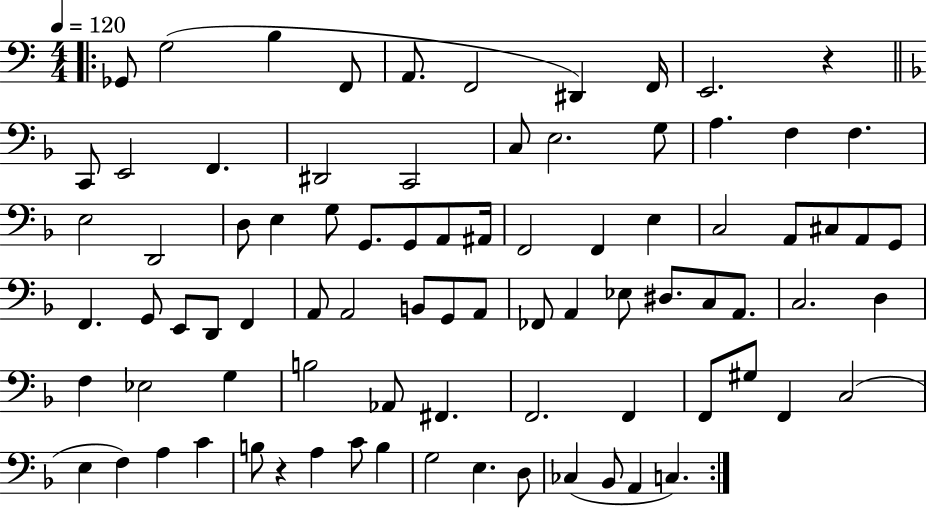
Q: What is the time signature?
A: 4/4